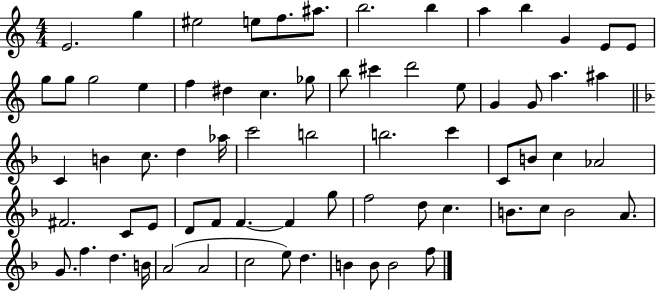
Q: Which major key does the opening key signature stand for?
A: C major